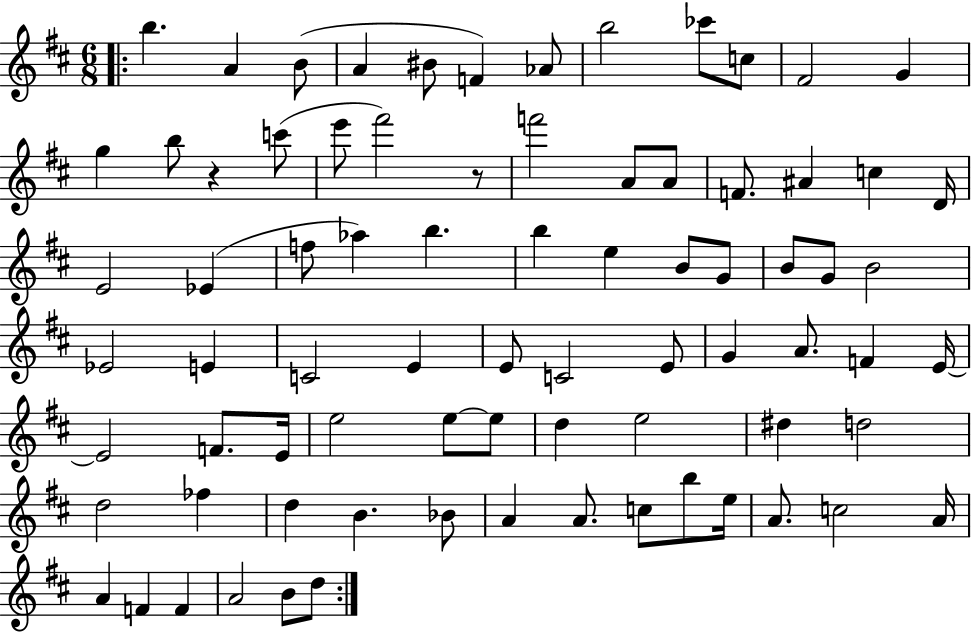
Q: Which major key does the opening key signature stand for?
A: D major